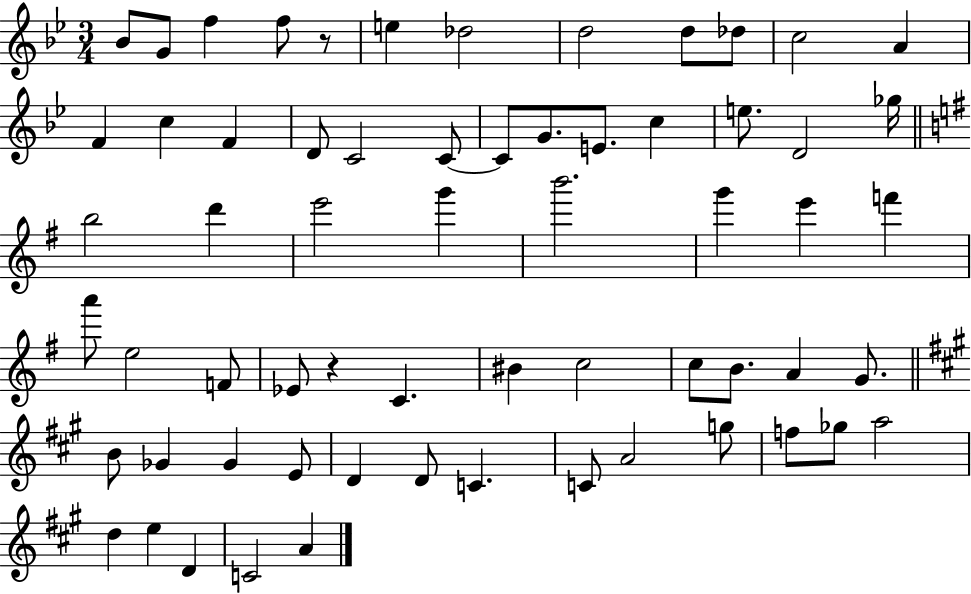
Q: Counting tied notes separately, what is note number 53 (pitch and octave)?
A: G5